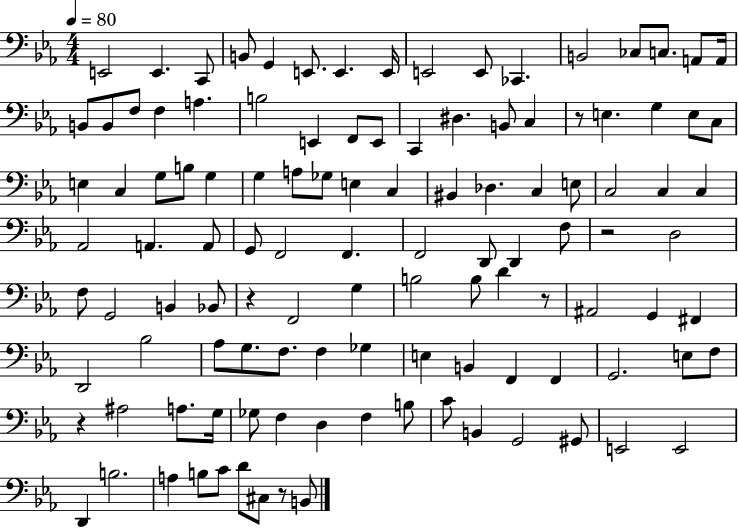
X:1
T:
M:4/4
L:1/8
Q:1/4=80
K:Eb clef=bass
=E,,4 =E,,3 C,, | =B,, G,,2 =E,,3/2 =E,,3 =E,,/2 | =E,,4 =E,, _C,,3 | =B,,4 _C, =C,3/2 =A,, =A,,/2 |
=B,, =B,, F, F,2 =A,3 | =B,4 =E,,2 F,, =E,, | C,,2 ^D,3 =B,, C,2 | z =E,3 G,2 =E, C, |
=E,2 C,2 G, =B, G,2 | G,2 =A, _G, =E,2 C,2 | ^B,,2 _D,3 C,2 =E, | C,4 C,2 C,2 |
A,,4 =A,,3 =A,, | G,, F,,4 F,,3 | F,,4 D,, D,,2 F, | z4 D,4 |
F, G,,4 =B,,2 _B,, | z2 F,,4 G,2 | =B,4 =B, D2 z | ^A,,4 G,,2 ^F,,2 |
D,,4 B,4 | A, G,3/2 F,3/2 F,2 _G,2 | =E,2 =B,,2 F,,2 F,,2 | G,,6 =E, F, |
z2 ^A,4 =A,3/2 G,/2 | _G, F,2 D,2 F,2 =B, | C =B,,2 G,,4 ^G,, | =E,,4 =E,,4 |
D,,2 =B,6 | =A,2 =B, C D ^C, z =B,, |]